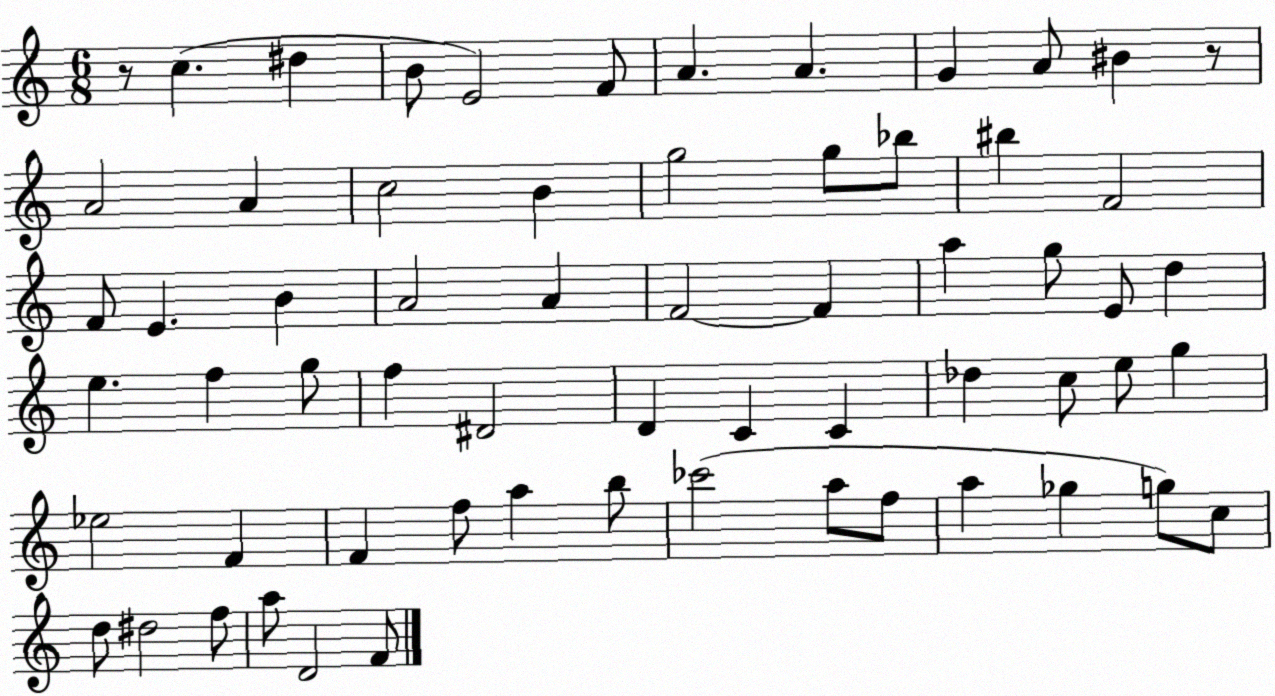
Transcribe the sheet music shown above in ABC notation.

X:1
T:
M:6/8
L:1/8
K:C
z (c3 ^d2 | B E4) F | A3 A3 | G2 A ^B2 z |
A4 A2 | c4 B2 | g4 g _b | ^b2 F4 |
F E3 B2 | A4 A2 | F4- F2 | a2 g E d2 |
e3 f2 g | f2 ^D4 | D2 C2 C2 | _d2 c e g2 |
_e4 F2 | F2 f a2 b | (_c'4 a f | a2 _g2 =g) c |
d ^d4 f | a D4 F |]